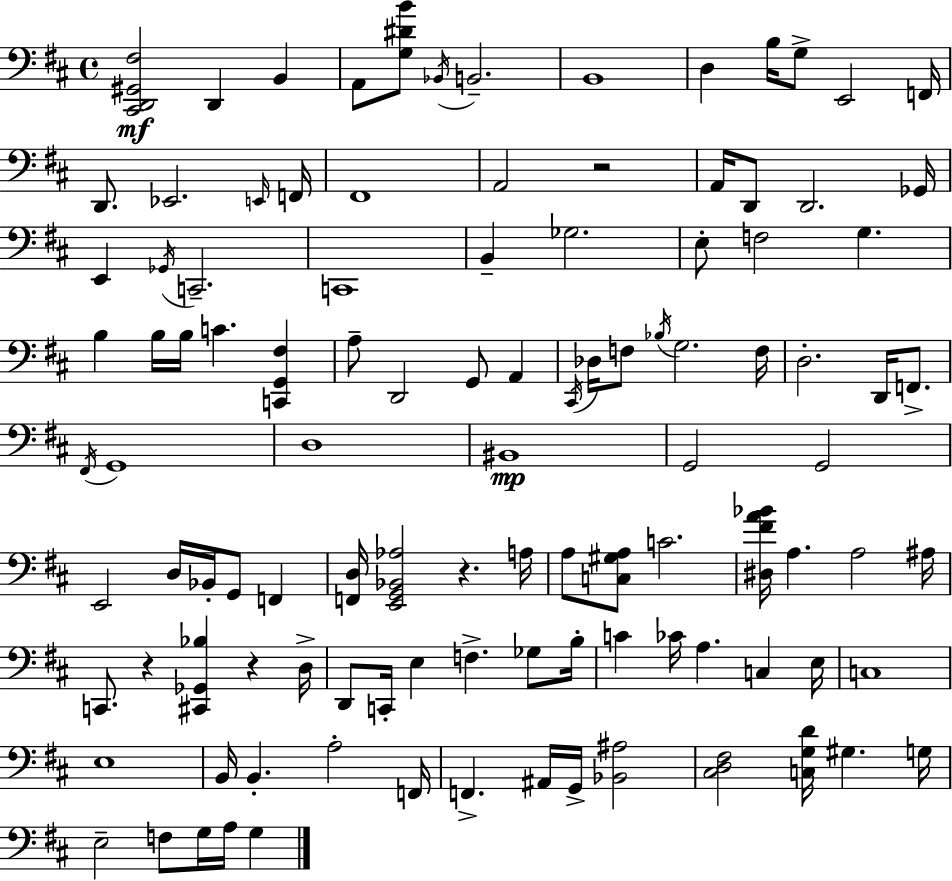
{
  \clef bass
  \time 4/4
  \defaultTimeSignature
  \key d \major
  <cis, d, gis, fis>2\mf d,4 b,4 | a,8 <g dis' b'>8 \acciaccatura { bes,16 } b,2.-- | b,1 | d4 b16 g8-> e,2 f,16 | \break d,8. ees,2. \grace { e,16 } f,16 | fis,1 | a,2 r2 | a,16 d,8 d,2. ges,16 | \break e,4 \acciaccatura { ges,16 } c,2.-- | c,1 | b,4-- ges2. | e8-. f2 g4. | \break b4 b16 b16 c'4. <c, g, fis>4 | a8-- d,2 g,8 a,4 | \acciaccatura { cis,16 } des16 f8 \acciaccatura { bes16 } g2. f16 | d2.-. d,16 f,8.-> | \break \acciaccatura { fis,16 } g,1 | d1 | bis,1\mp | g,2 g,2 | \break e,2 d16 bes,16-. g,8 f,4 | <f, d>16 <e, g, bes, aes>2 r4. a16 | a8 <c gis a>8 c'2. | <dis fis' a' bes'>16 a4. a2 ais16 | \break c,8. r4 <cis, ges, bes>4 r4 d16-> | d,8 c,16-. e4 f4.-> ges8 b16-. | c'4 ces'16 a4. c4 e16 | c1 | \break e1 | b,16 b,4.-. a2-. f,16 | f,4.-> ais,16 g,16-> <bes, ais>2 | <cis d fis>2 <c g d'>16 gis4. g16 | \break e2-- f8 g16 a16 g4 | \bar "|."
}